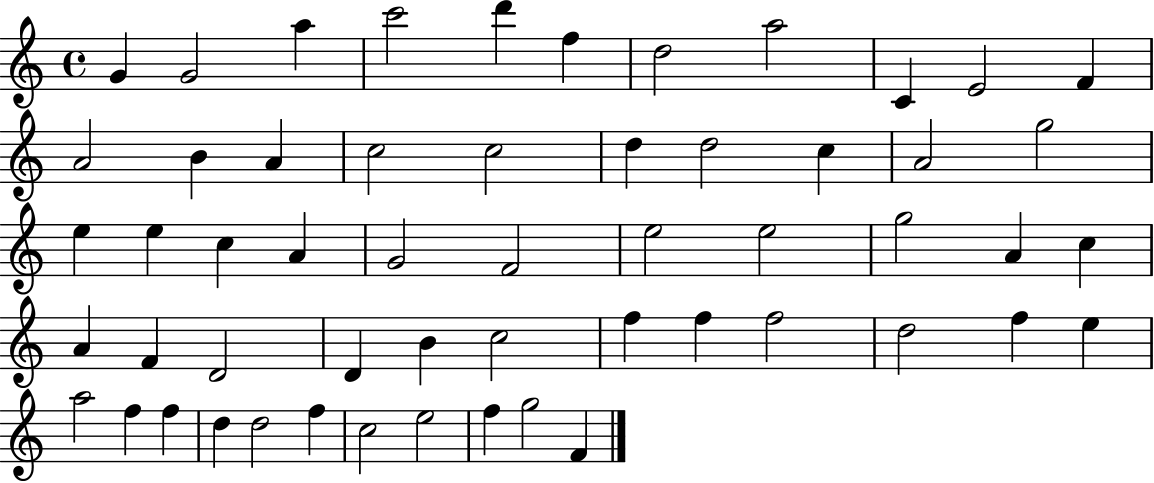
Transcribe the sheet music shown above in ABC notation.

X:1
T:
M:C
L:1/8
K:C
G2 G4 a2 | c'4 d'2 f2 | d4 a4 | C2 E4 F2 |
A4 B2 A2 | c4 c4 | d2 d4 c2 | A4 g4 |
e2 e2 c2 A2 | G4 F4 | e4 e4 | g4 A2 c2 |
A2 F2 D4 | D2 B2 c4 | f2 f2 f4 | d4 f2 e2 |
a4 f2 f2 | d2 d4 f2 | c4 e4 | f2 g4 F2 |]